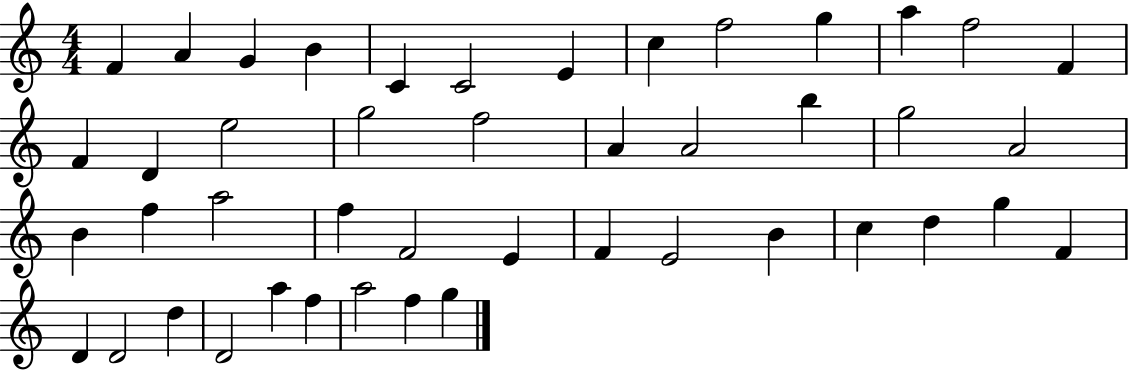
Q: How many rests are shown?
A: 0